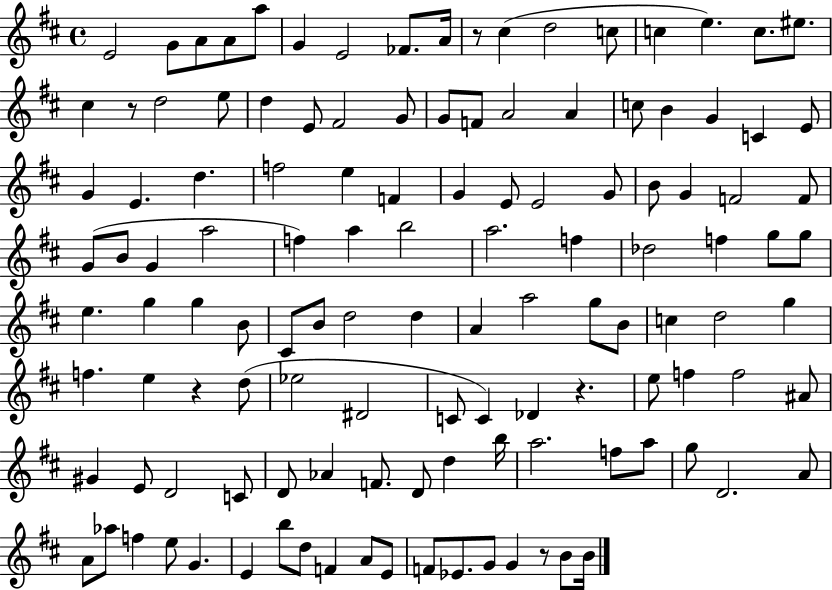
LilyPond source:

{
  \clef treble
  \time 4/4
  \defaultTimeSignature
  \key d \major
  e'2 g'8 a'8 a'8 a''8 | g'4 e'2 fes'8. a'16 | r8 cis''4( d''2 c''8 | c''4 e''4.) c''8. eis''8. | \break cis''4 r8 d''2 e''8 | d''4 e'8 fis'2 g'8 | g'8 f'8 a'2 a'4 | c''8 b'4 g'4 c'4 e'8 | \break g'4 e'4. d''4. | f''2 e''4 f'4 | g'4 e'8 e'2 g'8 | b'8 g'4 f'2 f'8 | \break g'8( b'8 g'4 a''2 | f''4) a''4 b''2 | a''2. f''4 | des''2 f''4 g''8 g''8 | \break e''4. g''4 g''4 b'8 | cis'8 b'8 d''2 d''4 | a'4 a''2 g''8 b'8 | c''4 d''2 g''4 | \break f''4. e''4 r4 d''8( | ees''2 dis'2 | c'8 c'4) des'4 r4. | e''8 f''4 f''2 ais'8 | \break gis'4 e'8 d'2 c'8 | d'8 aes'4 f'8. d'8 d''4 b''16 | a''2. f''8 a''8 | g''8 d'2. a'8 | \break a'8 aes''8 f''4 e''8 g'4. | e'4 b''8 d''8 f'4 a'8 e'8 | f'8 ees'8. g'8 g'4 r8 b'8 b'16 | \bar "|."
}